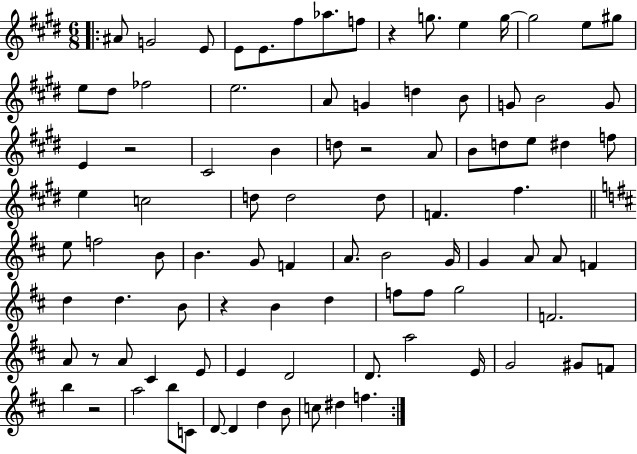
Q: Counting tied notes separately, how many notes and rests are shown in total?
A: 93